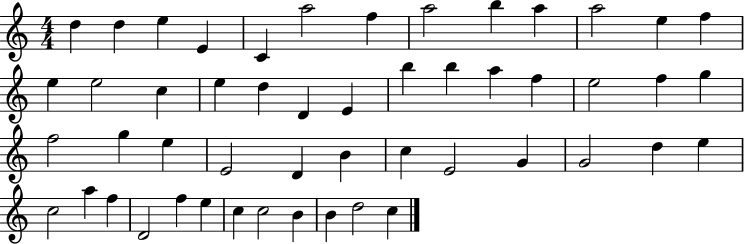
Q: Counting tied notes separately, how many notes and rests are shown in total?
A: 51